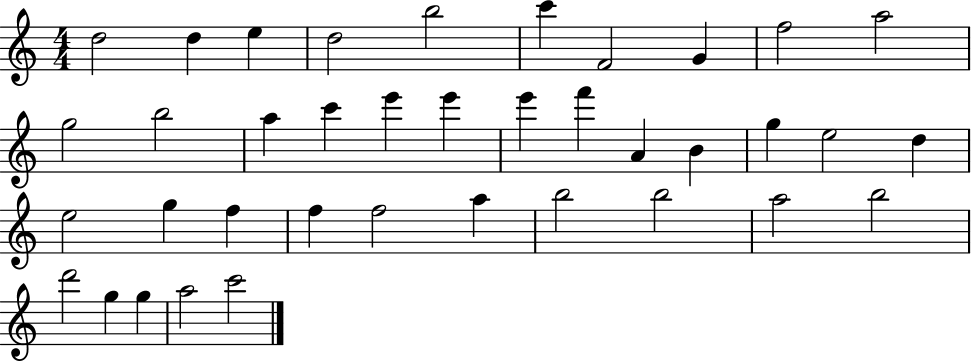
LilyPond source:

{
  \clef treble
  \numericTimeSignature
  \time 4/4
  \key c \major
  d''2 d''4 e''4 | d''2 b''2 | c'''4 f'2 g'4 | f''2 a''2 | \break g''2 b''2 | a''4 c'''4 e'''4 e'''4 | e'''4 f'''4 a'4 b'4 | g''4 e''2 d''4 | \break e''2 g''4 f''4 | f''4 f''2 a''4 | b''2 b''2 | a''2 b''2 | \break d'''2 g''4 g''4 | a''2 c'''2 | \bar "|."
}